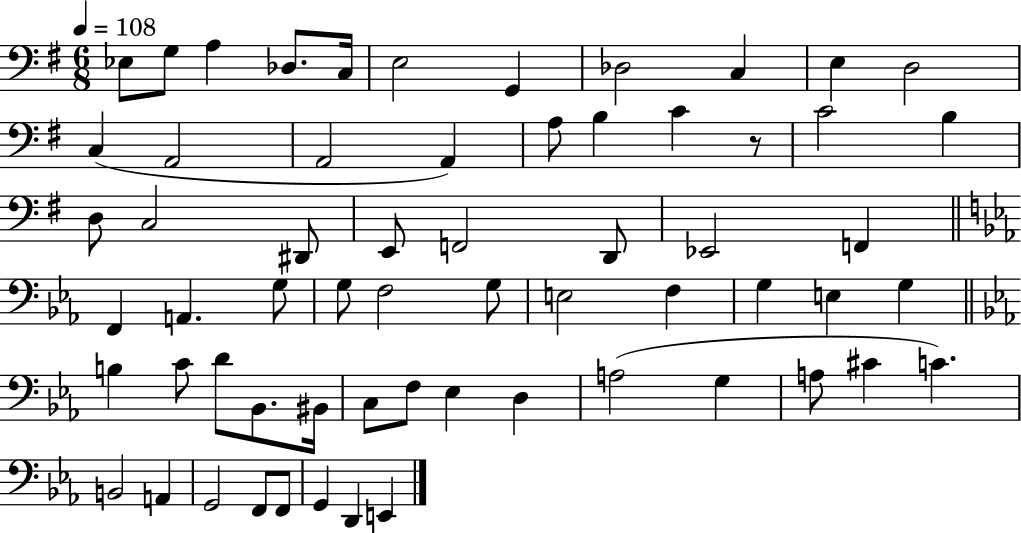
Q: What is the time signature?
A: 6/8